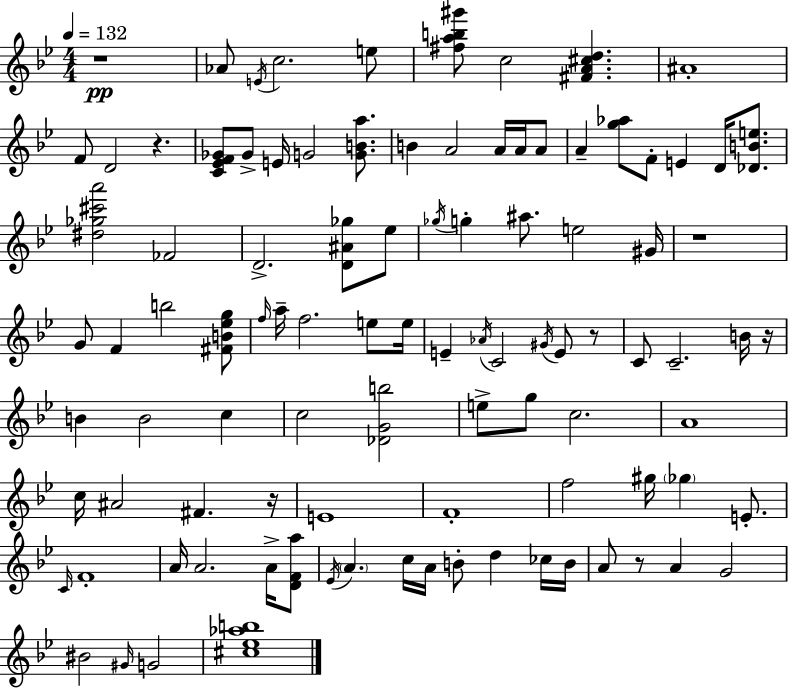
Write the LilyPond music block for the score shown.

{
  \clef treble
  \numericTimeSignature
  \time 4/4
  \key bes \major
  \tempo 4 = 132
  r1\pp | aes'8 \acciaccatura { e'16 } c''2. e''8 | <fis'' a'' b'' gis'''>8 c''2 <fis' a' cis'' d''>4. | ais'1-. | \break f'8 d'2 r4. | <c' ees' f' ges'>8 ges'8-> e'16 g'2 <g' b' a''>8. | b'4 a'2 a'16 a'16 a'8 | a'4-- <g'' aes''>8 f'8-. e'4 d'16 <des' b' e''>8. | \break <dis'' ges'' cis''' a'''>2 fes'2 | d'2.-> <d' ais' ges''>8 ees''8 | \acciaccatura { ges''16 } g''4-. ais''8. e''2 gis'16 | r1 | \break g'8 f'4 b''2 <fis' b' ees'' g''>8 | \grace { f''16 } a''16-- f''2. e''8 e''16 | e'4-- \acciaccatura { aes'16 } c'2 \acciaccatura { gis'16 } e'8 r8 | c'8 c'2.-- b'16 r16 | \break b'4 b'2 c''4 | c''2 <des' g' b''>2 | e''8-> g''8 c''2. | a'1 | \break c''16 ais'2 fis'4. r16 | e'1 | f'1-. | f''2 gis''16 \parenthesize ges''4 e'8.-. | \break \grace { c'16 } f'1-. | a'16 a'2. a'16-> <d' f' a''>8 | \acciaccatura { ees'16 } \parenthesize a'4. c''16 a'16 b'8-. d''4 ces''16 b'16 | a'8 r8 a'4 g'2 | \break bis'2 \grace { gis'16 } g'2 | <cis'' ees'' aes'' b''>1 | \bar "|."
}